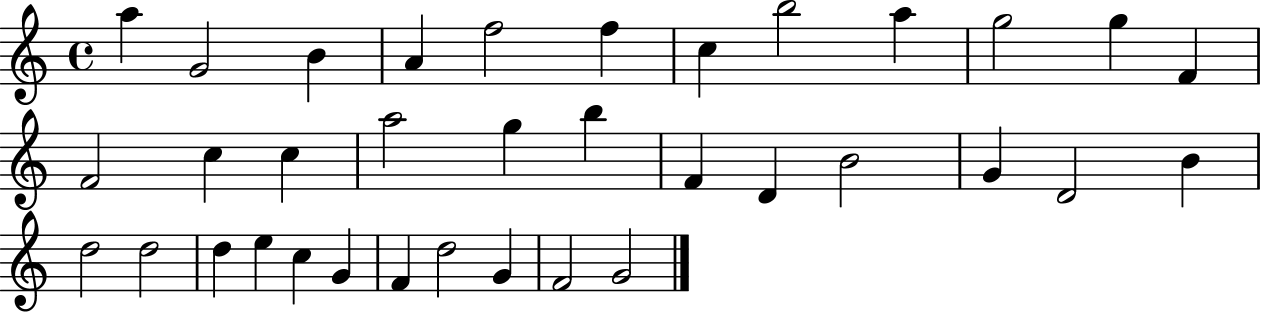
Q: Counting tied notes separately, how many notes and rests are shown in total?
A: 35